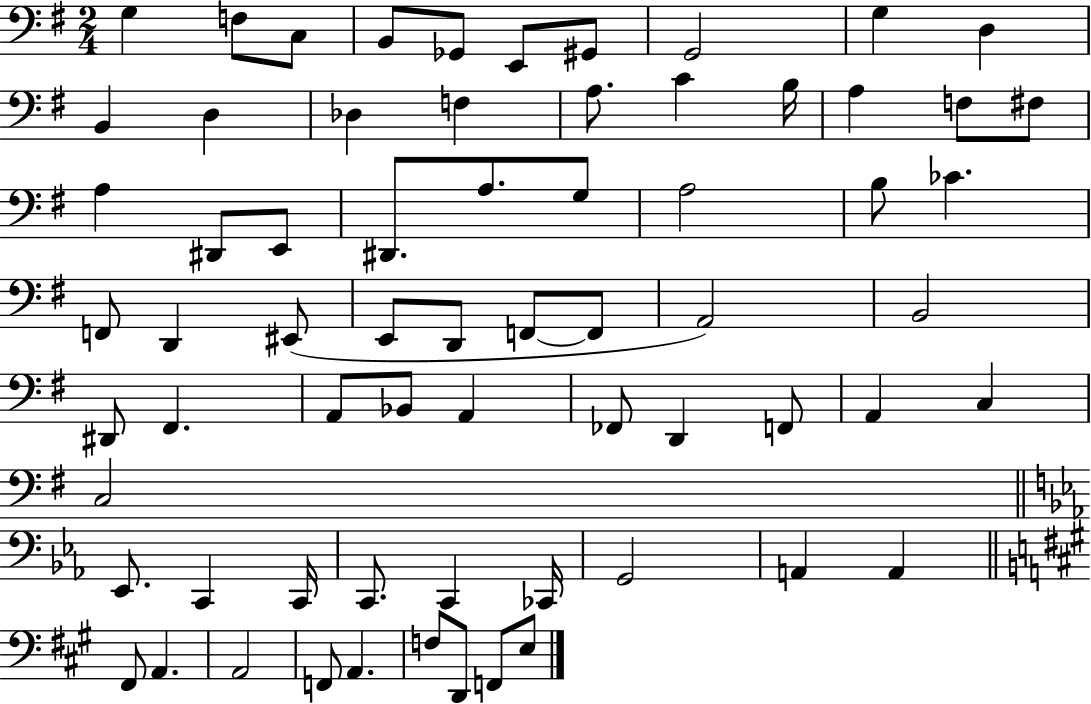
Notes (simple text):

G3/q F3/e C3/e B2/e Gb2/e E2/e G#2/e G2/h G3/q D3/q B2/q D3/q Db3/q F3/q A3/e. C4/q B3/s A3/q F3/e F#3/e A3/q D#2/e E2/e D#2/e. A3/e. G3/e A3/h B3/e Cb4/q. F2/e D2/q E#2/e E2/e D2/e F2/e F2/e A2/h B2/h D#2/e F#2/q. A2/e Bb2/e A2/q Fb2/e D2/q F2/e A2/q C3/q C3/h Eb2/e. C2/q C2/s C2/e. C2/q Cb2/s G2/h A2/q A2/q F#2/e A2/q. A2/h F2/e A2/q. F3/e D2/e F2/e E3/e